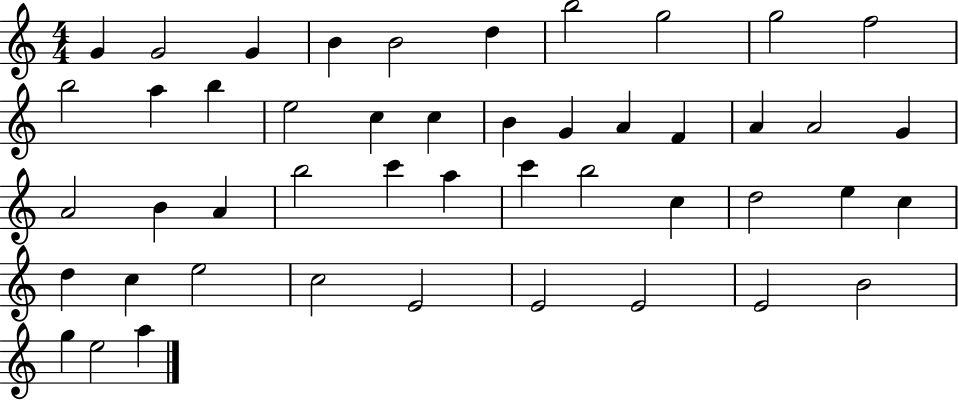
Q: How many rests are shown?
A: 0